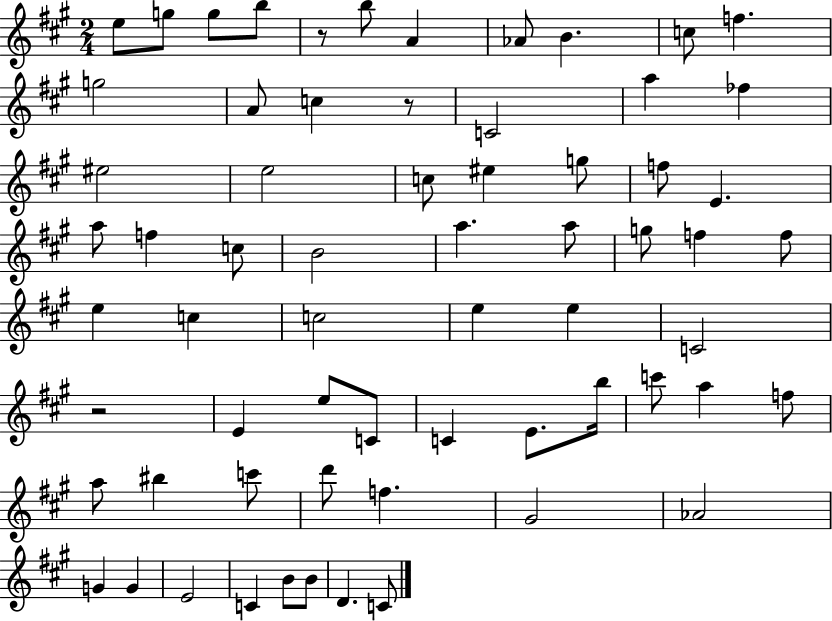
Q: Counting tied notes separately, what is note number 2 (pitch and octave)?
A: G5